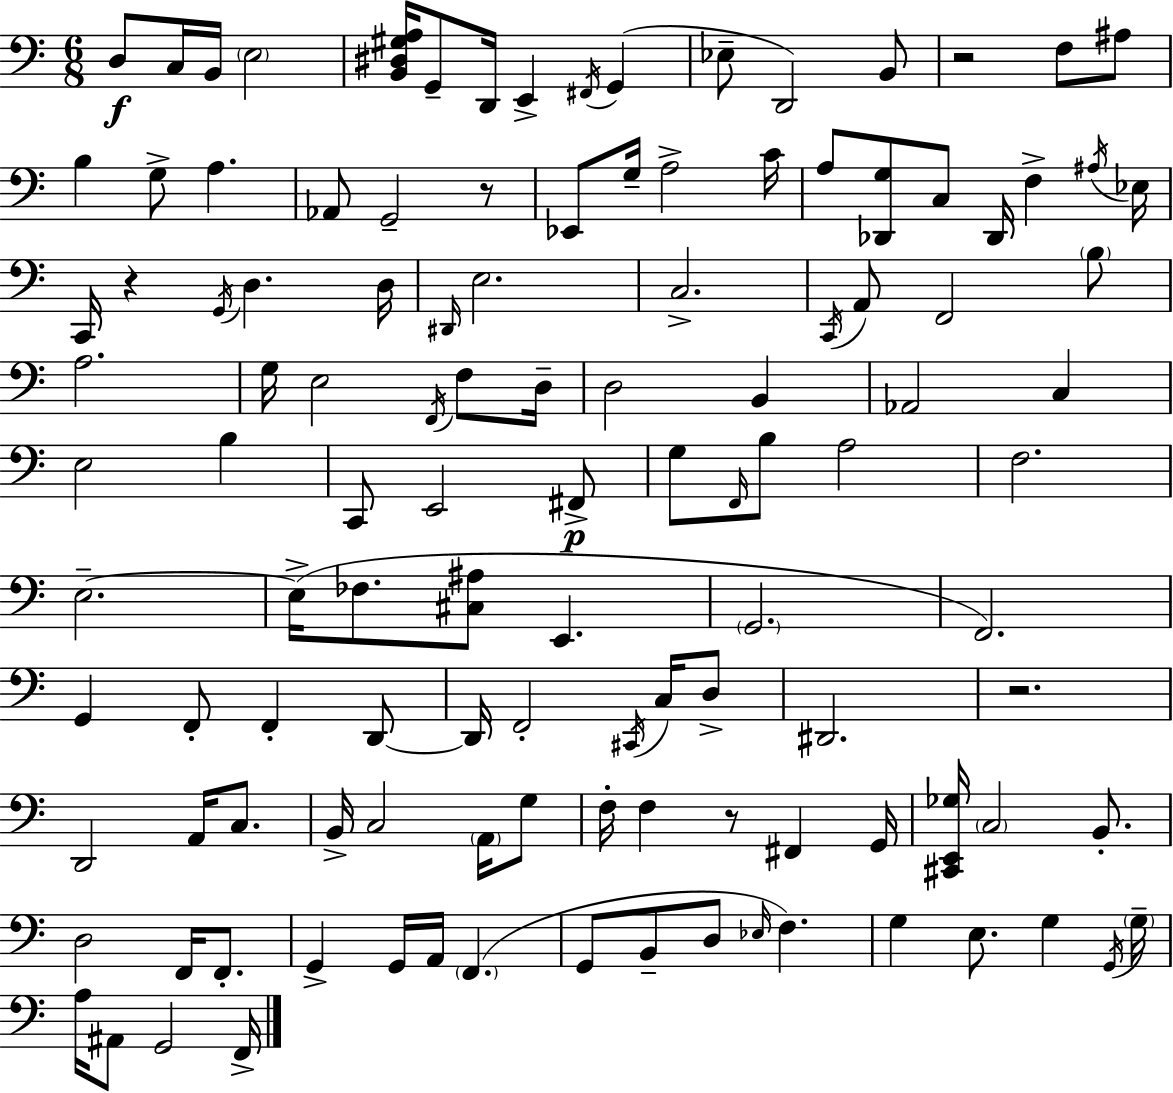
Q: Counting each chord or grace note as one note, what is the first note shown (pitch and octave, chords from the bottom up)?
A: D3